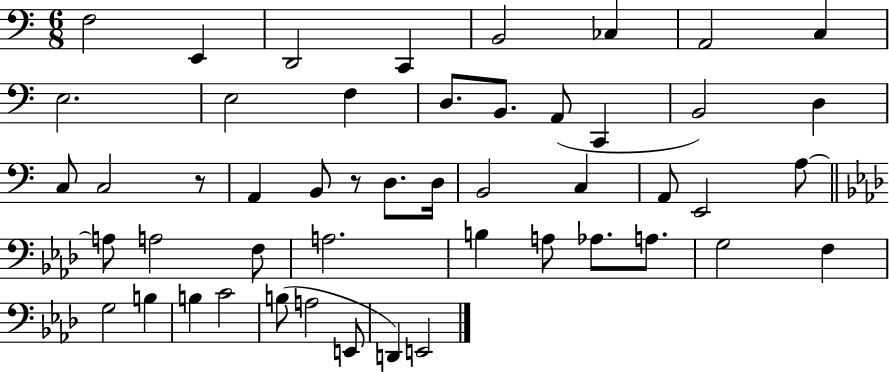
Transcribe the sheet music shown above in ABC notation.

X:1
T:
M:6/8
L:1/8
K:C clef=bass
F,4 E,,2 | D,,4 C,,2 | B,,4 _C,2 | A,,4 C,2 |
E,6 | E,4 F,2 | D,3/2 B,,3/2 (A,, C,,2 | B,,4) D,2 |
C, C,4 z | A,,2 B,, z D,3/2 D,/2 | B,,4 C,2 | A,, E,,4 A,- ||
K:Ab clef=bass
=A, =A,4 F, | =A,6 | =B,2 =A, _A,3/2 =A,3/2 | G,4 F,2 |
G,4 =B,2 | =B,2 C4 | (=B, =A,4 =E,, | =D,,2) =E,,4 |]